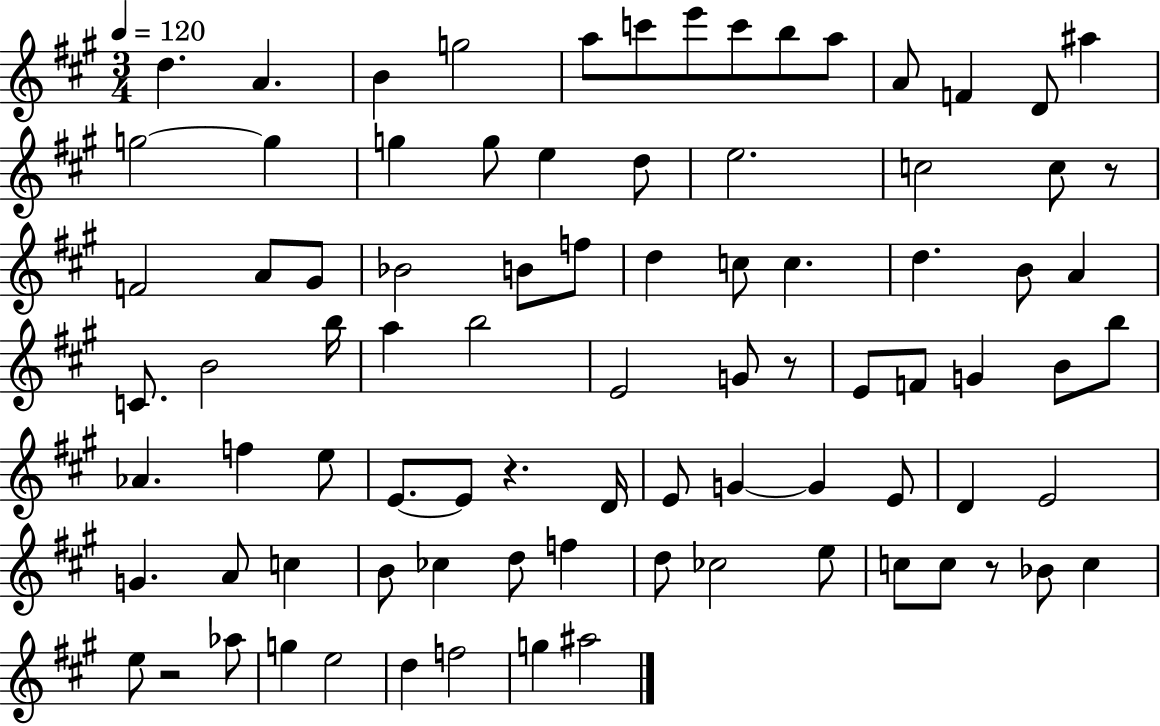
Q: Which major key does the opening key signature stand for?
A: A major